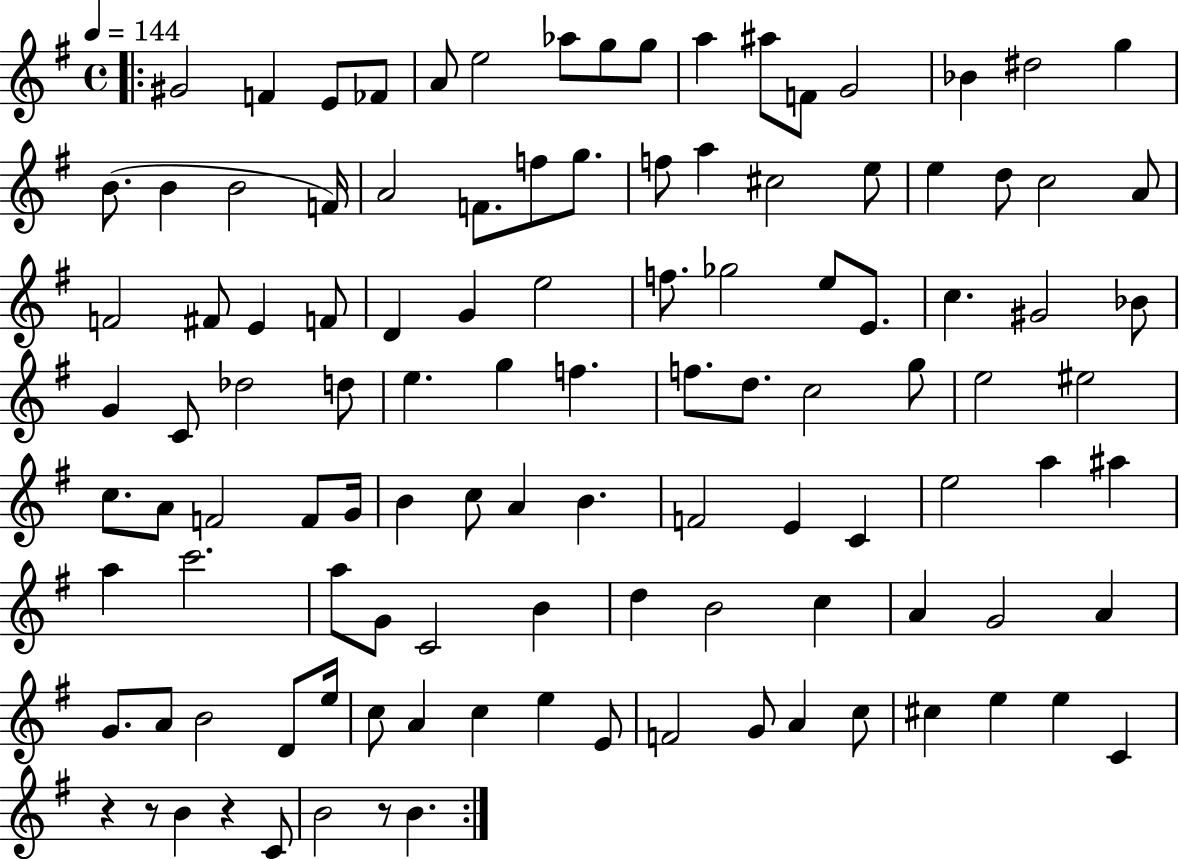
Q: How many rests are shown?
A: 4